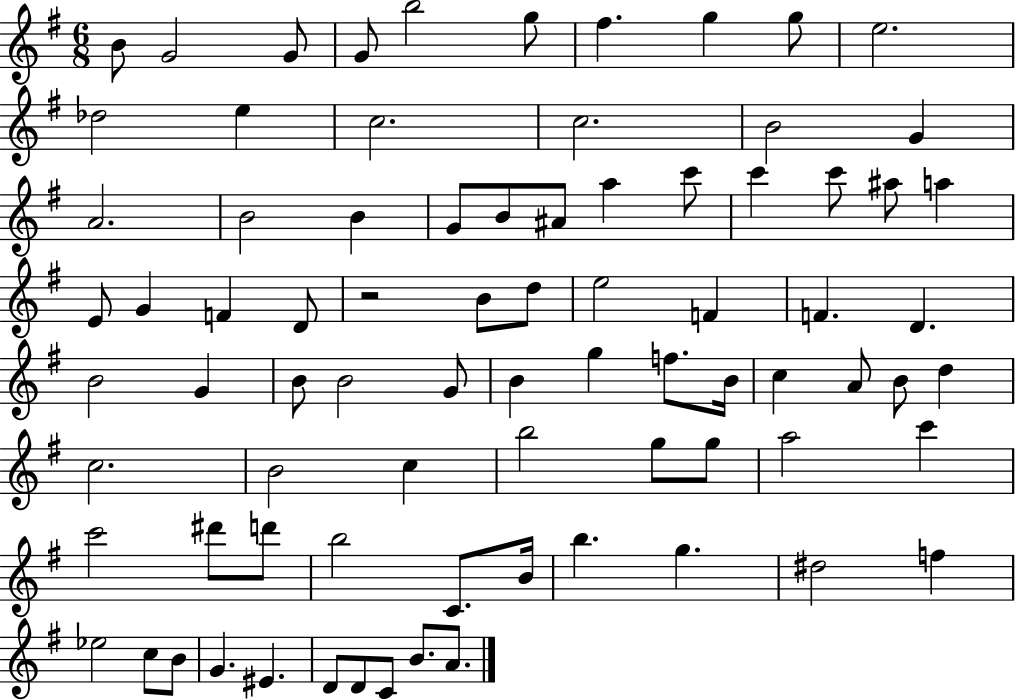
B4/e G4/h G4/e G4/e B5/h G5/e F#5/q. G5/q G5/e E5/h. Db5/h E5/q C5/h. C5/h. B4/h G4/q A4/h. B4/h B4/q G4/e B4/e A#4/e A5/q C6/e C6/q C6/e A#5/e A5/q E4/e G4/q F4/q D4/e R/h B4/e D5/e E5/h F4/q F4/q. D4/q. B4/h G4/q B4/e B4/h G4/e B4/q G5/q F5/e. B4/s C5/q A4/e B4/e D5/q C5/h. B4/h C5/q B5/h G5/e G5/e A5/h C6/q C6/h D#6/e D6/e B5/h C4/e. B4/s B5/q. G5/q. D#5/h F5/q Eb5/h C5/e B4/e G4/q. E#4/q. D4/e D4/e C4/e B4/e. A4/e.